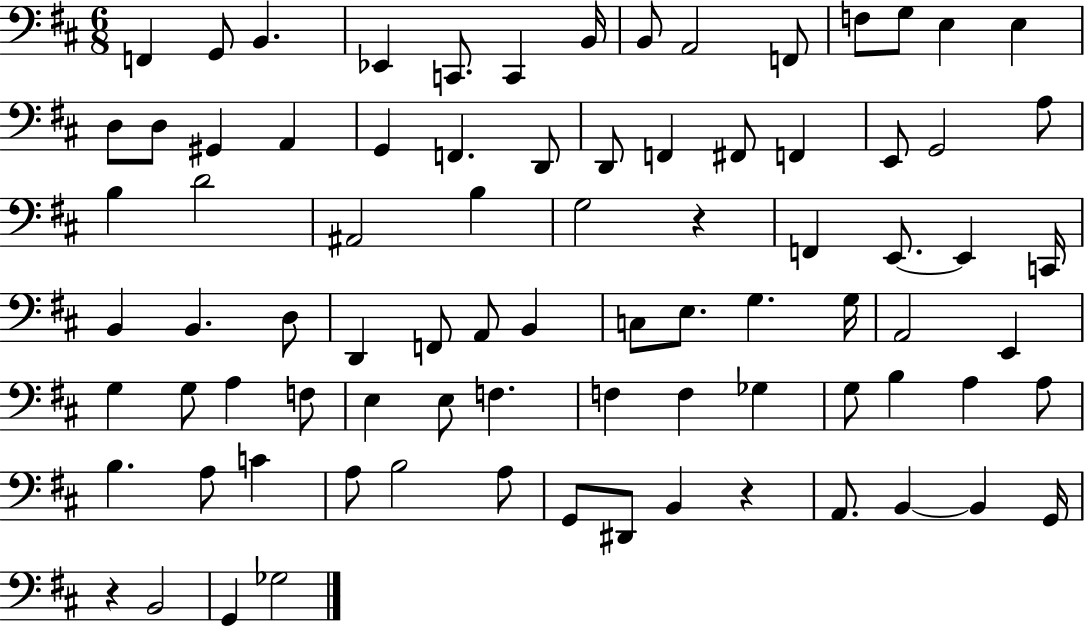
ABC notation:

X:1
T:
M:6/8
L:1/8
K:D clef=bass
=F,,2 G,, B,,3 | _E,,2 =C,,3/2 =C,,2 B,,/2 | B,, A,,4 =F,, | =F, G, E,2 E,2 |
D, D, ^G,,2 A,,2 | G,,2 =F,,3 D,, | D,, =F,,2 ^F,, =F,,2 | E,, G,,4 A, |
B,2 D4 | ^A,,4 B,2 | G,4 z2 | =F,,2 E,,3/2- E,,2 =C,,/2 |
B,,2 B,,3 D, | D,,2 =F,, A,, B,,2 | =C, E,3/2 G,3 G,/2 | A,,4 E,,2 |
G,2 G, A,2 =F, | E,2 E, =F,3 | =F,2 =F,2 _G,2 | G, B,2 A,2 A, |
B,3 A, =C2 | A, B,4 A, | G,, ^D,, B,,2 z2 | A,,3/2 B,,2- B,,2 G,,/2 |
z2 B,,4 | G,,2 _G,4 |]